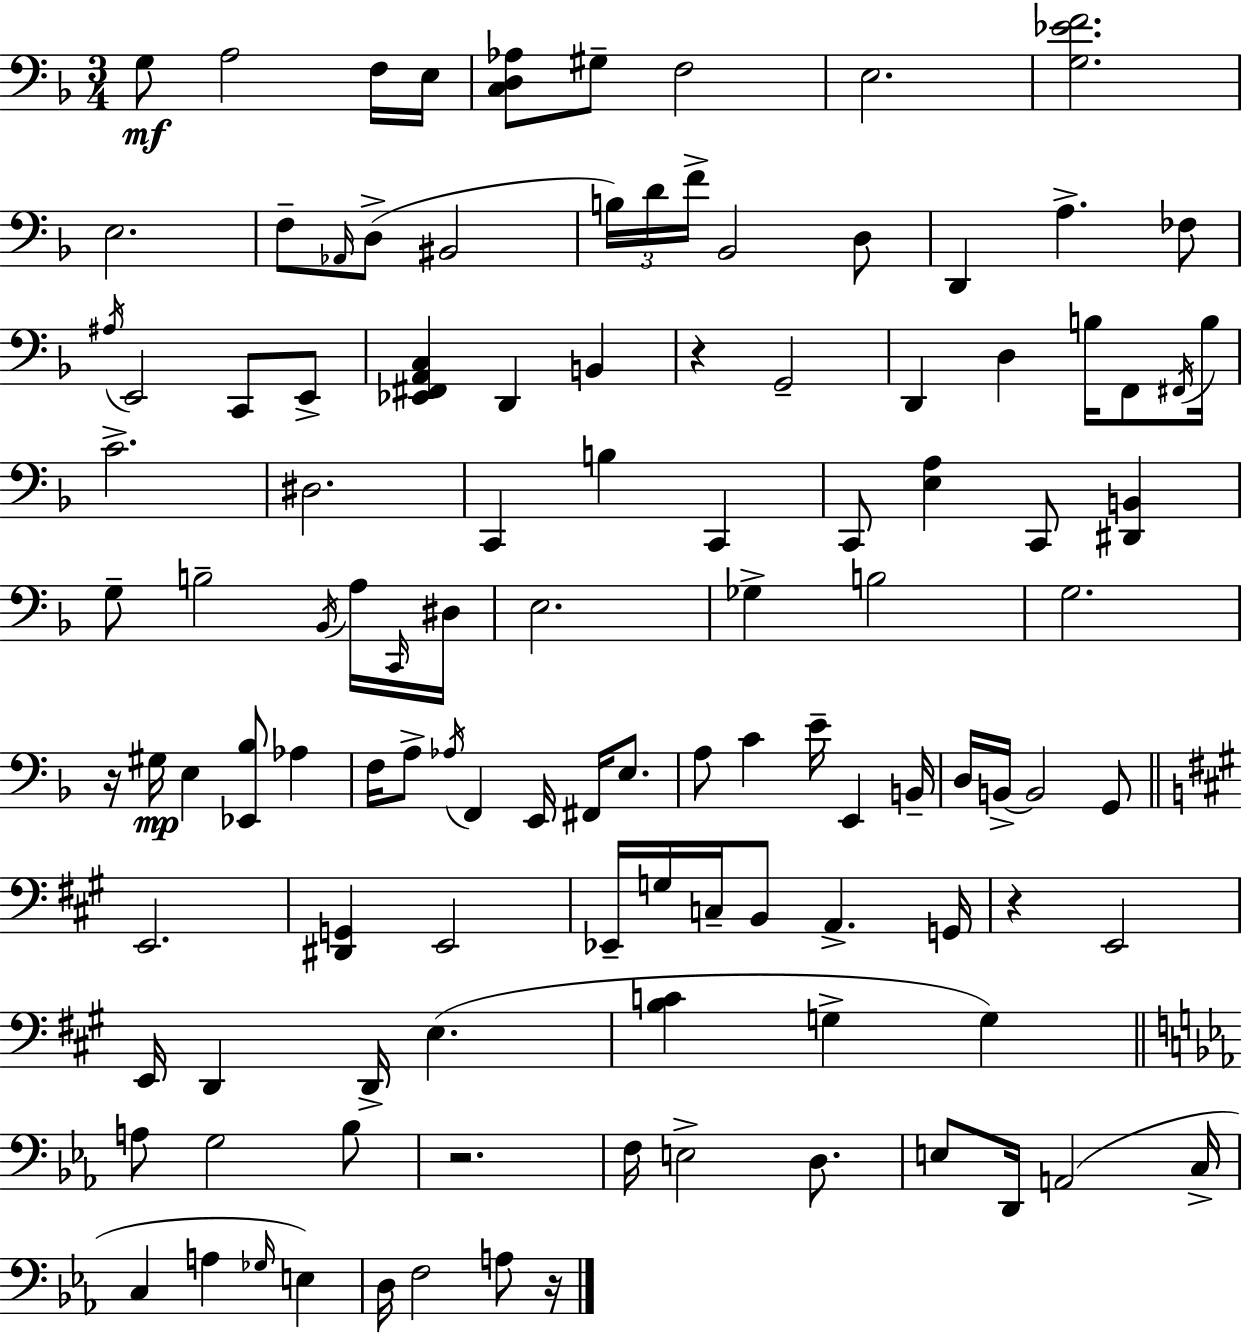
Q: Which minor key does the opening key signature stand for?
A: D minor